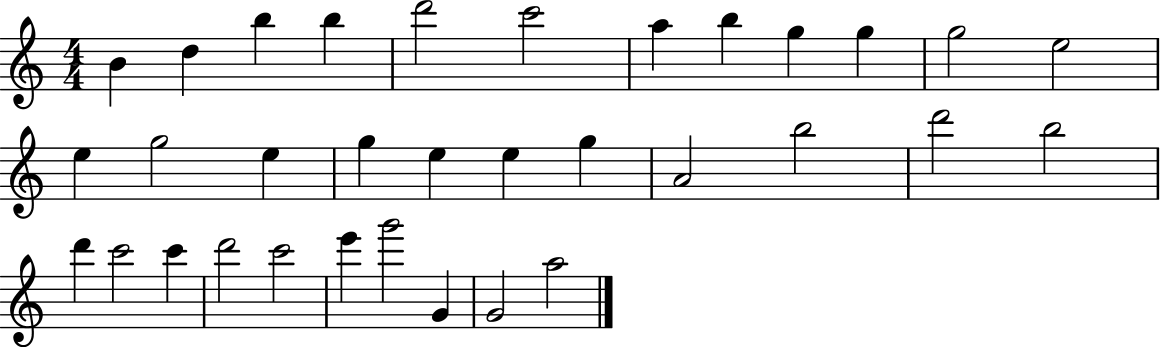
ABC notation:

X:1
T:
M:4/4
L:1/8
K:C
B2 d2 b2 b2 | d'4 c'4 | a2 b2 g2 g2 | g4 e4 |
e2 g4 e2 | g2 e2 e2 g2 | A4 b4 | d'4 b4 |
d'2 c'4 c'2 | d'4 c'4 | e'2 g'4 G2 | G4 a4 |]